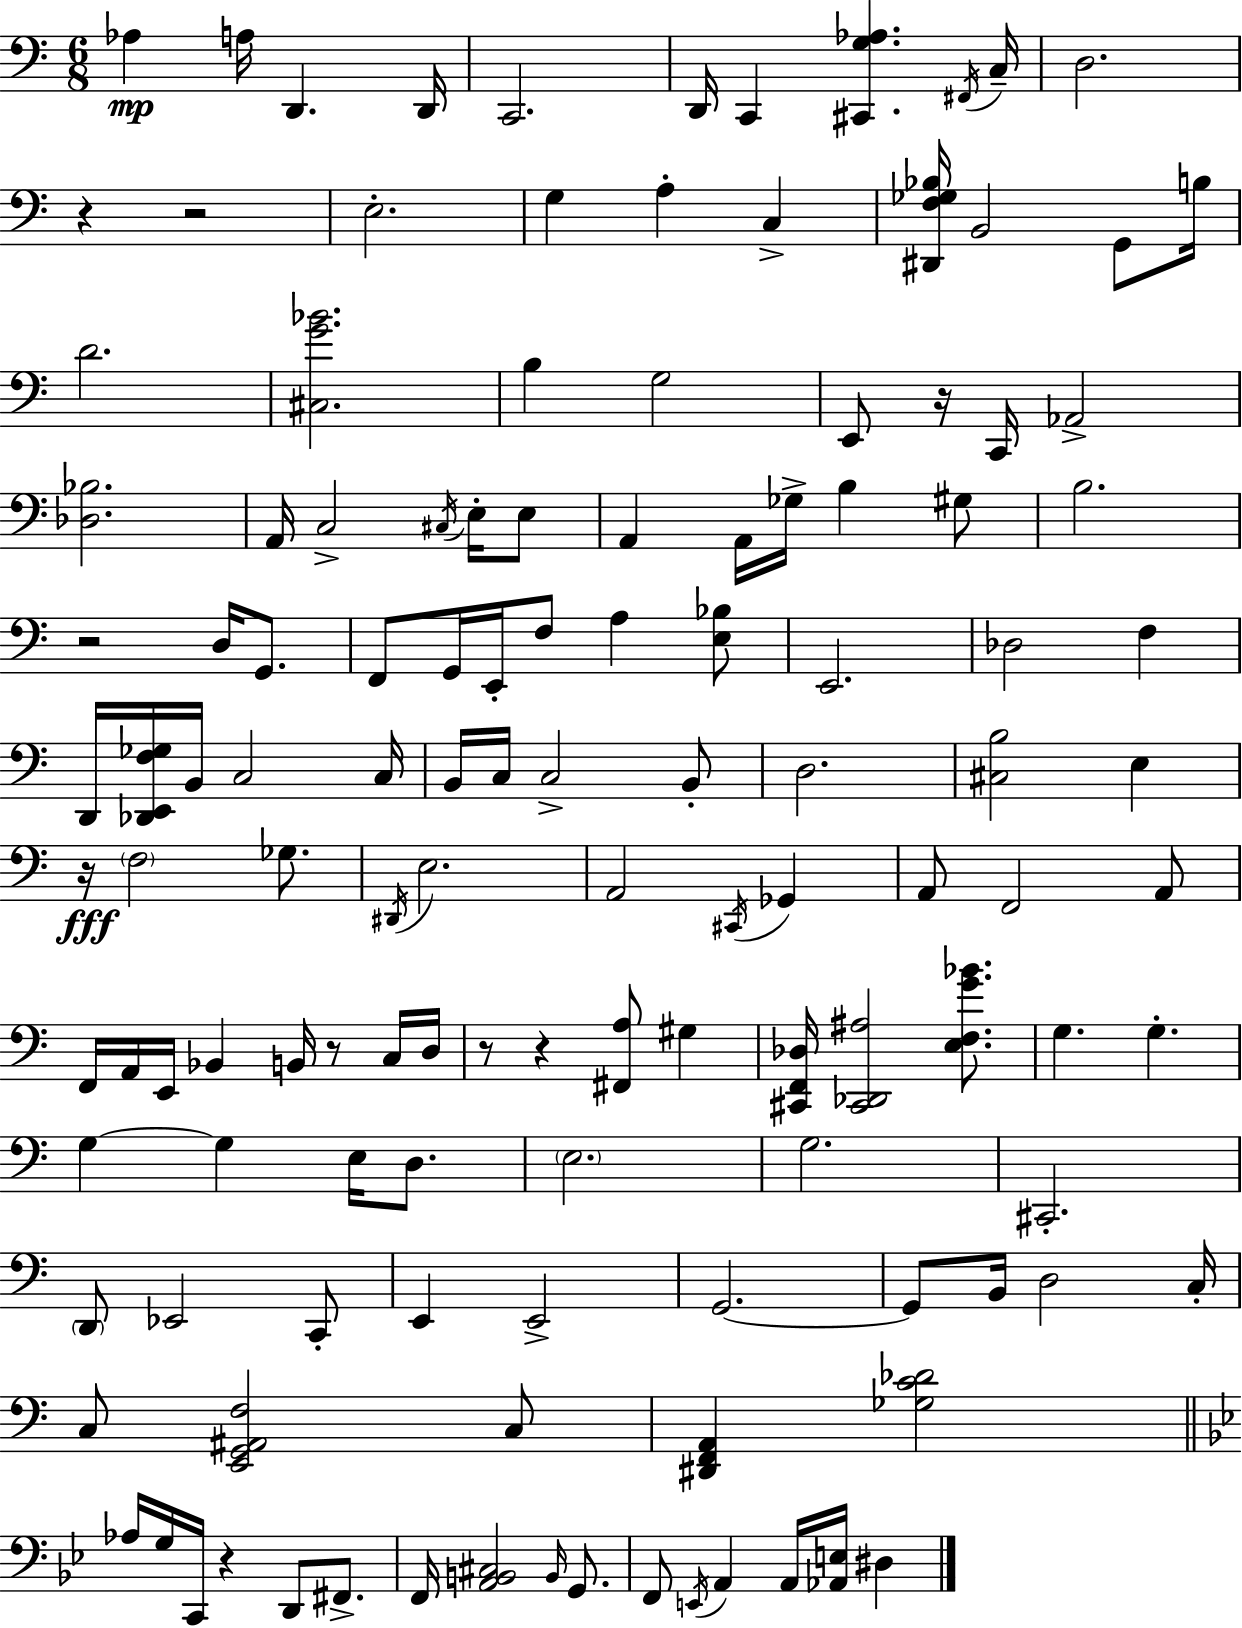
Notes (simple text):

Ab3/q A3/s D2/q. D2/s C2/h. D2/s C2/q [C#2,G3,Ab3]/q. {F#2/s} C3/s D3/h. R/q R/h E3/h. G3/q A3/q C3/q [D#2,F3,Gb3,Bb3]/s B2/h G2/e B3/s D4/h. [C#3,G4,Bb4]/h. B3/q G3/h E2/e R/s C2/s Ab2/h [Db3,Bb3]/h. A2/s C3/h {C#3/s} E3/s E3/e A2/q A2/s Gb3/s B3/q G#3/e B3/h. R/h D3/s G2/e. F2/e G2/s E2/s F3/e A3/q [E3,Bb3]/e E2/h. Db3/h F3/q D2/s [Db2,E2,F3,Gb3]/s B2/s C3/h C3/s B2/s C3/s C3/h B2/e D3/h. [C#3,B3]/h E3/q R/s F3/h Gb3/e. {D#2/s} E3/h. A2/h {C#2/s} Gb2/q A2/e F2/h A2/e F2/s A2/s E2/s Bb2/q B2/s R/e C3/s D3/s R/e R/q [F#2,A3]/e G#3/q [C#2,F2,Db3]/s [C#2,Db2,A#3]/h [E3,F3,G4,Bb4]/e. G3/q. G3/q. G3/q G3/q E3/s D3/e. E3/h. G3/h. C#2/h. D2/e Eb2/h C2/e E2/q E2/h G2/h. G2/e B2/s D3/h C3/s C3/e [E2,G2,A#2,F3]/h C3/e [D#2,F2,A2]/q [Gb3,C4,Db4]/h Ab3/s G3/s C2/s R/q D2/e F#2/e. F2/s [A2,B2,C#3]/h {B2/s} G2/e. F2/e {E2/s} A2/q A2/s [Ab2,E3]/s D#3/q